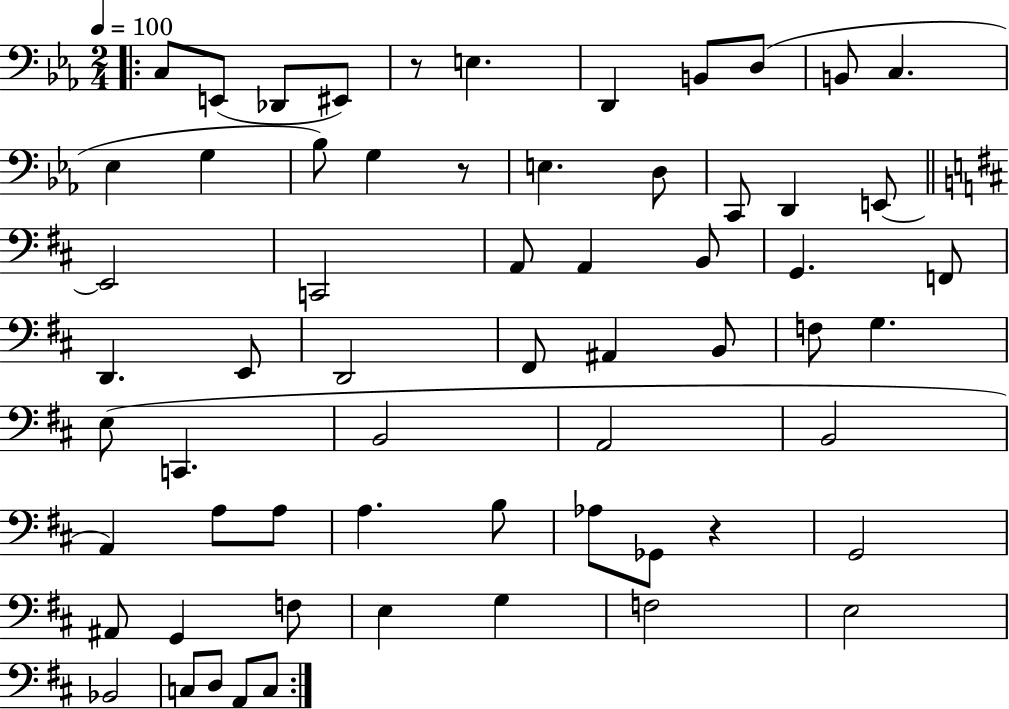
X:1
T:
M:2/4
L:1/8
Q:1/4=100
K:Eb clef=bass
|: C, (=E,, _D,, ^E,,) | z =E,3 | D,,2 =B,, (D, | =B,, C,3 |
E,2 G,2 | B,) G,2 z | =E,3 D, | C,, D,,2 =E,,- ||
K:D clef=bass
E,,4 | =C,,4 | A,, A,,2 B,, | G,,3 =F,, |
D,,3 E,, | D,,4 | F,, ^A,,2 B,, | =F, G,3 |
(E, =C,,3 | B,,4 | A,,4 | B,,4 |
A,,2) A, A, | A,3 B, | _A, _G,, z2 | G,,4 |
^A,, G,,2 =F, | E,2 G,2 | =F,4 | E,4 |
_B,,4 | =C, D, A,, =C, :|